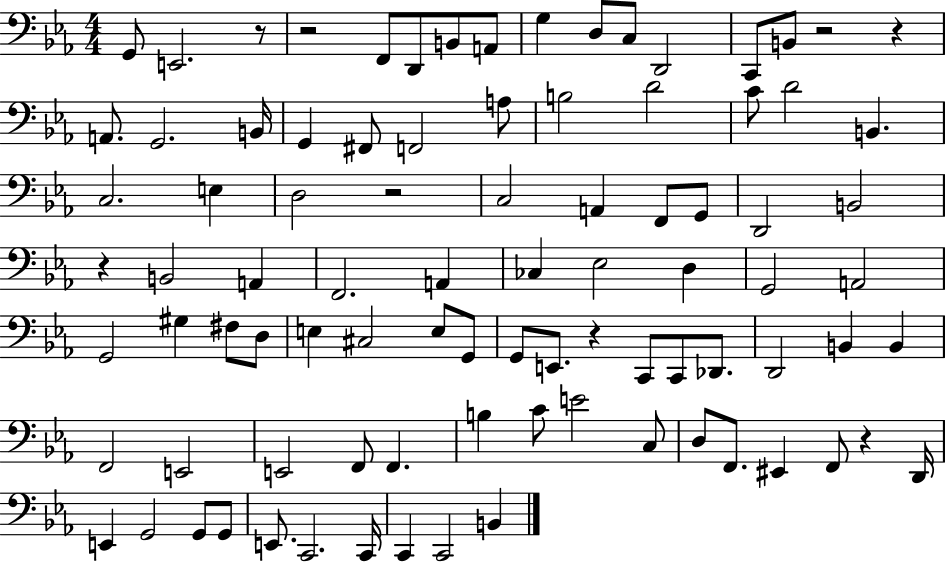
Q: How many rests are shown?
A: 8